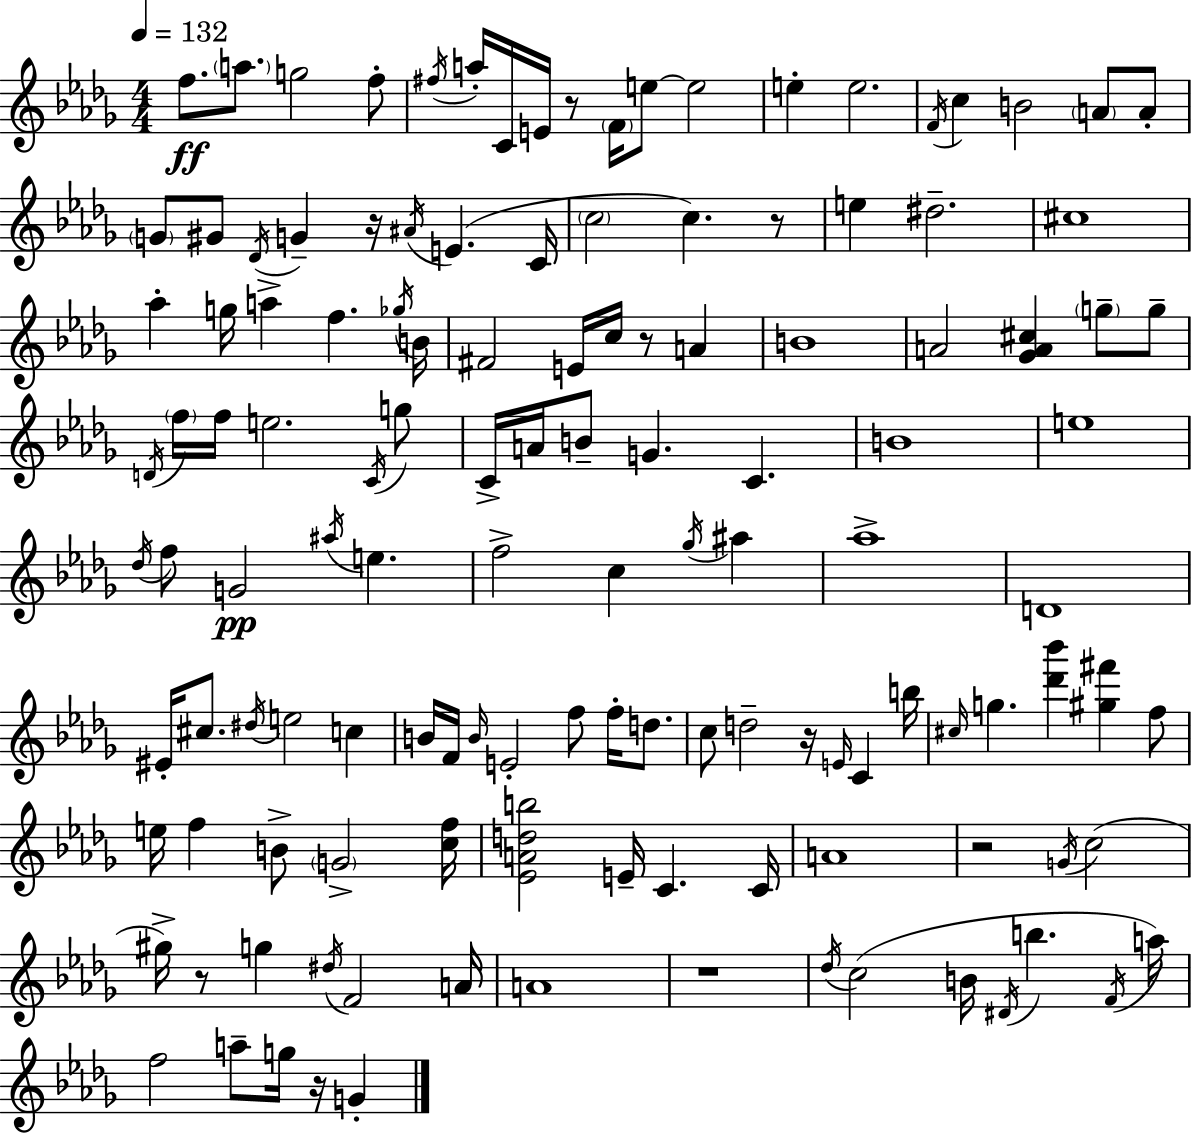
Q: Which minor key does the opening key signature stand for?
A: Bb minor